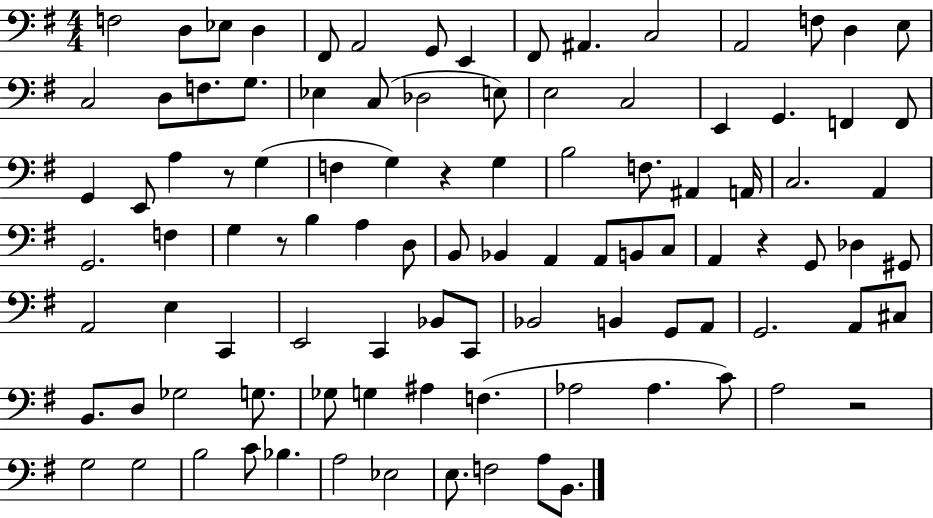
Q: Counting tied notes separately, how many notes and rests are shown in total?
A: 100